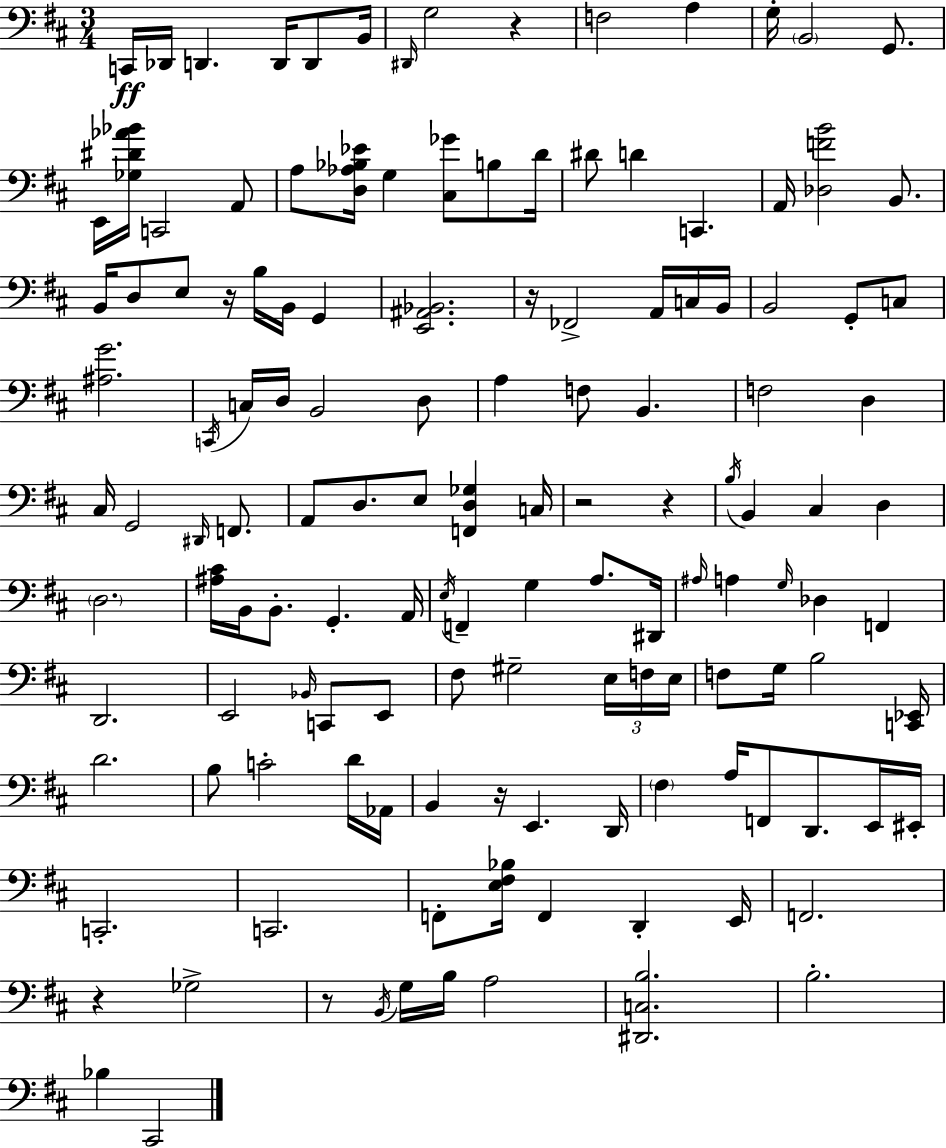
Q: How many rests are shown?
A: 8